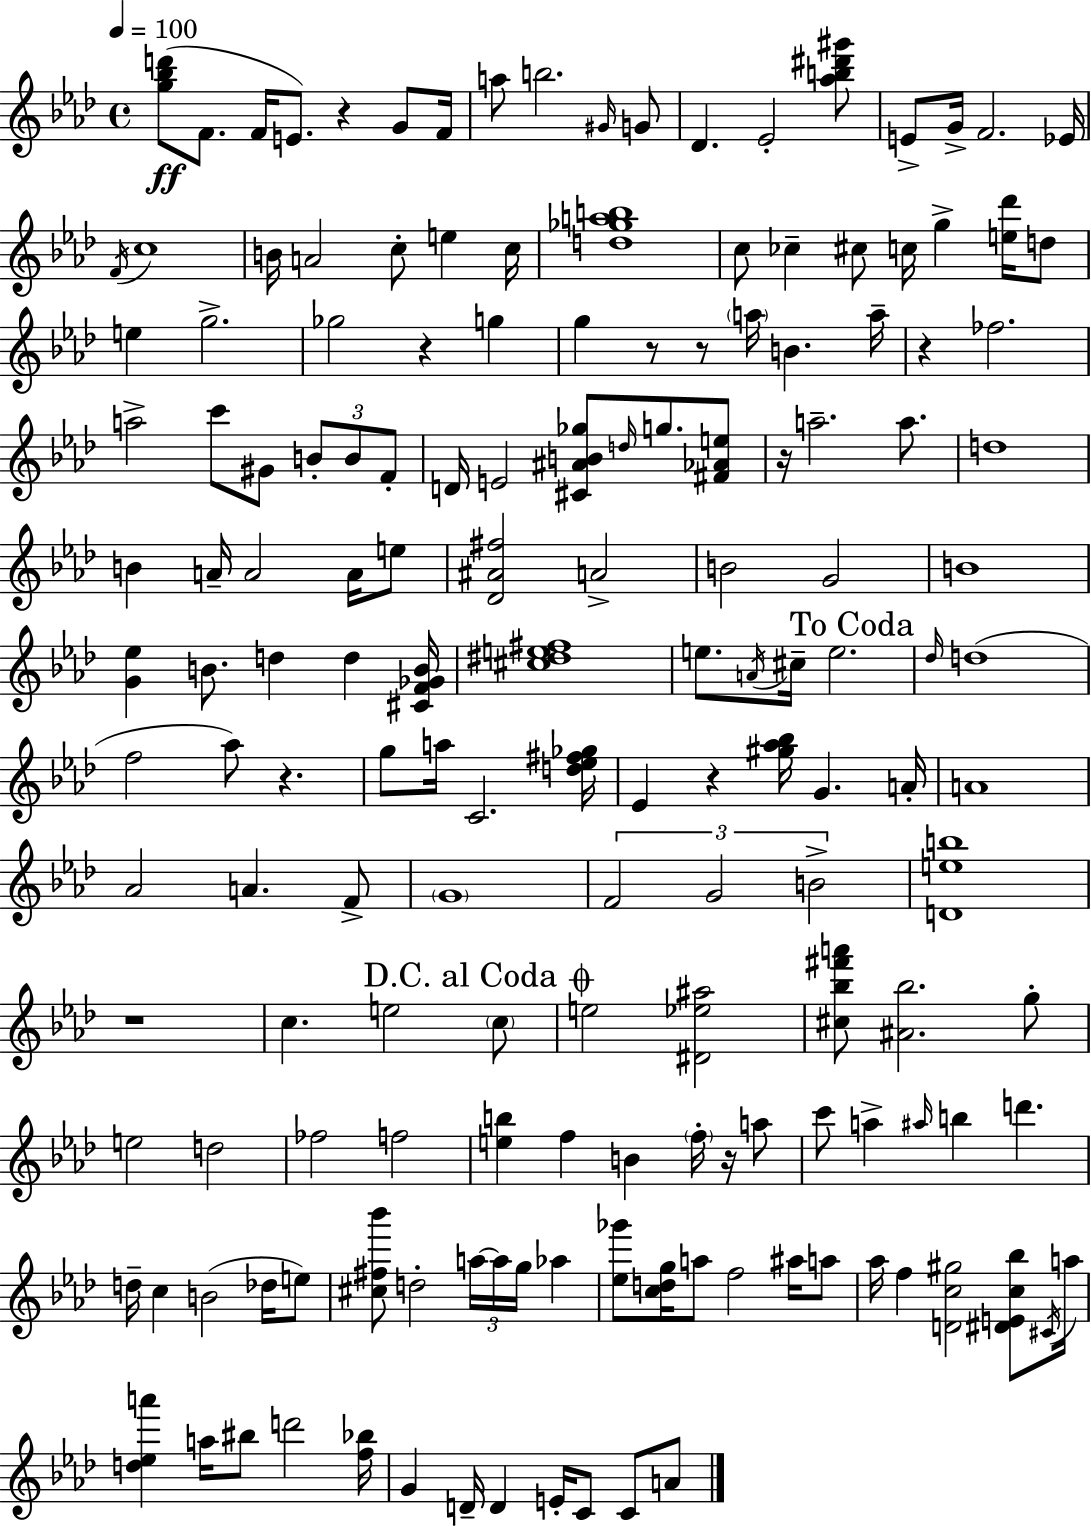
{
  \clef treble
  \time 4/4
  \defaultTimeSignature
  \key aes \major
  \tempo 4 = 100
  <g'' bes'' d'''>8(\ff f'8. f'16 e'8.) r4 g'8 f'16 | a''8 b''2. \grace { gis'16 } g'8 | des'4. ees'2-. <aes'' b'' dis''' gis'''>8 | e'8-> g'16-> f'2. ees'16 | \break \acciaccatura { f'16 } c''1 | b'16 a'2 c''8-. e''4 c''16 | <d'' ges'' a'' b''>1 | c''8 ces''4-- cis''8 c''16 g''4-> <e'' des'''>16 d''8 | \break e''4 g''2.-> | ges''2 r4 g''4 | g''4 r8 r8 \parenthesize a''16 b'4. a''16-- | r4 fes''2. | \break a''2-> c'''8 gis'8 \tuplet 3/2 { b'8-. b'8 f'8-. } | d'16 e'2 <cis' ais' b' ges''>8 \grace { d''16 } g''8. <fis' aes' e''>8 | r16 a''2.-- a''8. | d''1 | \break b'4 a'16-- a'2 a'16 e''8 | <des' ais' fis''>2 a'2-> | b'2 g'2 | b'1 | \break <g' ees''>4 b'8. d''4 d''4 <cis' f' ges' b'>16 | <cis'' dis'' e'' fis''>1 | e''8. \acciaccatura { a'16 } cis''16-- e''2. | \once \override Score.RehearsalMark.break-visibility = #begin-of-line-invisible \once \override Score.RehearsalMark.self-alignment-X = #RIGHT \mark "To Coda" \grace { des''16 }( d''1 | \break f''2 aes''8) r4. | g''8 a''16 c'2. <d'' ees'' fis'' ges''>16 | ees'4 r4 <gis'' aes'' bes''>16 g'4. a'16-. | a'1 | \break aes'2 a'4. f'8-> | \parenthesize g'1 | \tuplet 3/2 { f'2 g'2 b'2-> } | <d' e'' b''>1 | \break r1 | c''4. e''2 \parenthesize c''8 | \once \override Score.RehearsalMark.break-visibility = #begin-of-line-invisible \once \override Score.RehearsalMark.self-alignment-X = #RIGHT \mark "D.C. al Coda" <>^\markup { \musicglyph "scripts.coda" } e''2 <dis' ees'' ais''>2 | <cis'' bes'' fis''' a'''>8 <ais' bes''>2. g''8-. | \break e''2 d''2 | fes''2 f''2 | <e'' b''>4 f''4 b'4 \parenthesize f''16-. r16 a''8 | c'''8 a''4-> \grace { ais''16 } b''4 d'''4. | \break d''16-- c''4 b'2( des''16 e''8) | <cis'' fis'' bes'''>8 d''2-. \tuplet 3/2 { a''16~ a''16 g''16 } aes''4 | <ees'' ges'''>8 <c'' d'' g''>16 a''8 f''2 ais''16 a''8 | aes''16 f''4 <d' c'' gis''>2 <dis' e' c'' bes''>8 \acciaccatura { cis'16 } a''16 | \break <d'' ees'' a'''>4 a''16 bis''8 d'''2 <f'' bes''>16 | g'4 d'16-- d'4 e'16-. c'8 c'8 a'8 | \bar "|."
}